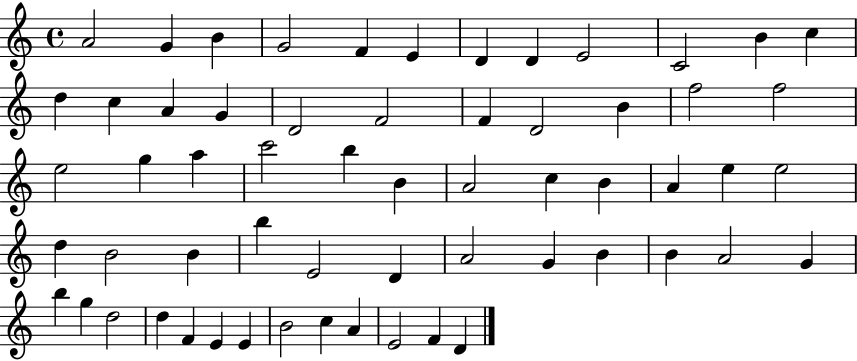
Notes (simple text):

A4/h G4/q B4/q G4/h F4/q E4/q D4/q D4/q E4/h C4/h B4/q C5/q D5/q C5/q A4/q G4/q D4/h F4/h F4/q D4/h B4/q F5/h F5/h E5/h G5/q A5/q C6/h B5/q B4/q A4/h C5/q B4/q A4/q E5/q E5/h D5/q B4/h B4/q B5/q E4/h D4/q A4/h G4/q B4/q B4/q A4/h G4/q B5/q G5/q D5/h D5/q F4/q E4/q E4/q B4/h C5/q A4/q E4/h F4/q D4/q